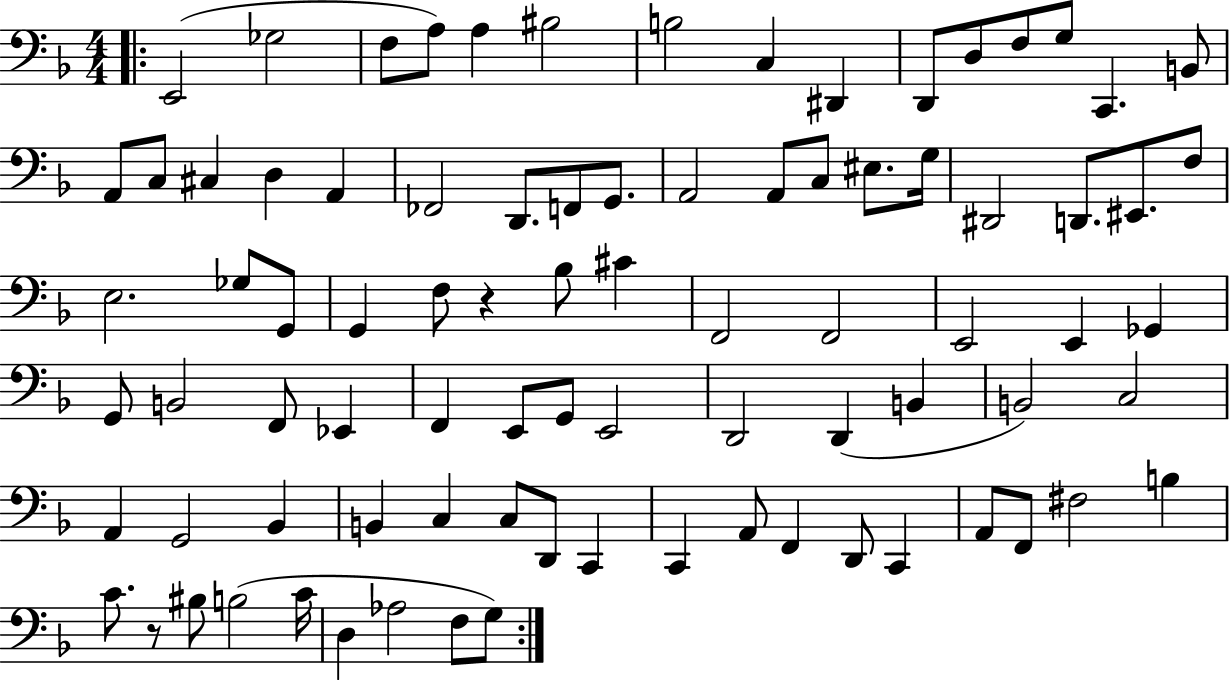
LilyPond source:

{
  \clef bass
  \numericTimeSignature
  \time 4/4
  \key f \major
  \repeat volta 2 { \bar ".|:" e,2( ges2 | f8 a8) a4 bis2 | b2 c4 dis,4 | d,8 d8 f8 g8 c,4. b,8 | \break a,8 c8 cis4 d4 a,4 | fes,2 d,8. f,8 g,8. | a,2 a,8 c8 eis8. g16 | dis,2 d,8. eis,8. f8 | \break e2. ges8 g,8 | g,4 f8 r4 bes8 cis'4 | f,2 f,2 | e,2 e,4 ges,4 | \break g,8 b,2 f,8 ees,4 | f,4 e,8 g,8 e,2 | d,2 d,4( b,4 | b,2) c2 | \break a,4 g,2 bes,4 | b,4 c4 c8 d,8 c,4 | c,4 a,8 f,4 d,8 c,4 | a,8 f,8 fis2 b4 | \break c'8. r8 bis8 b2( c'16 | d4 aes2 f8 g8) | }
}